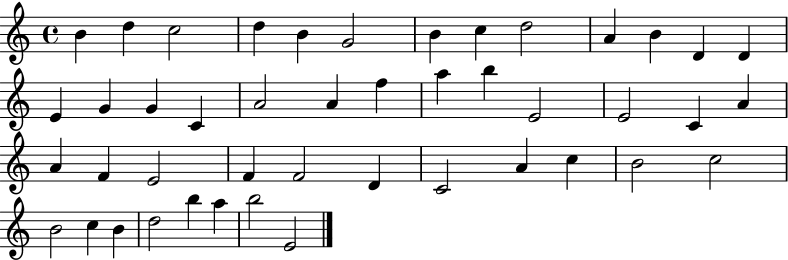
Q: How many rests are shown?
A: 0